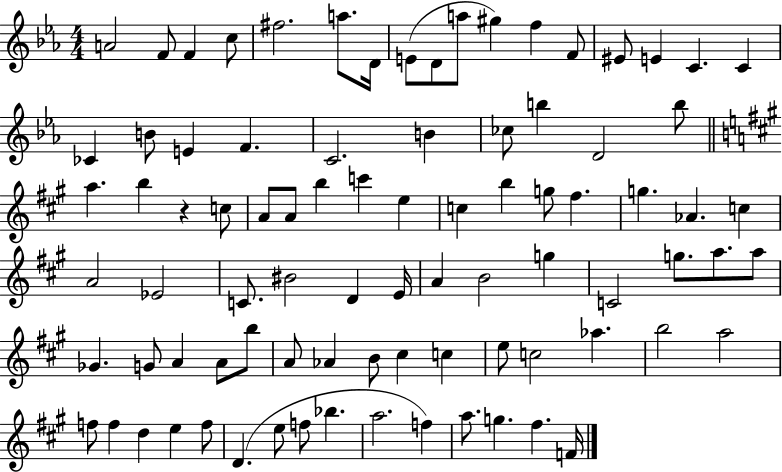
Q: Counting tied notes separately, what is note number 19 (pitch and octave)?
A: B4